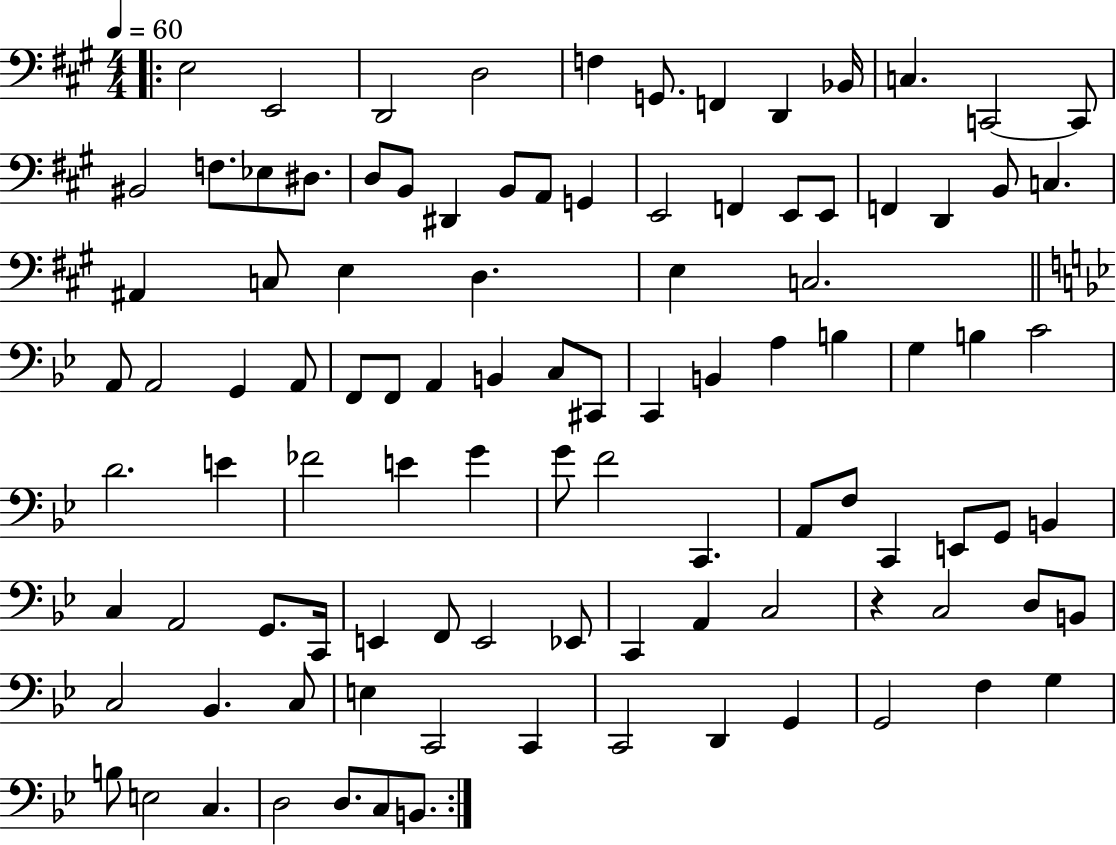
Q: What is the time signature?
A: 4/4